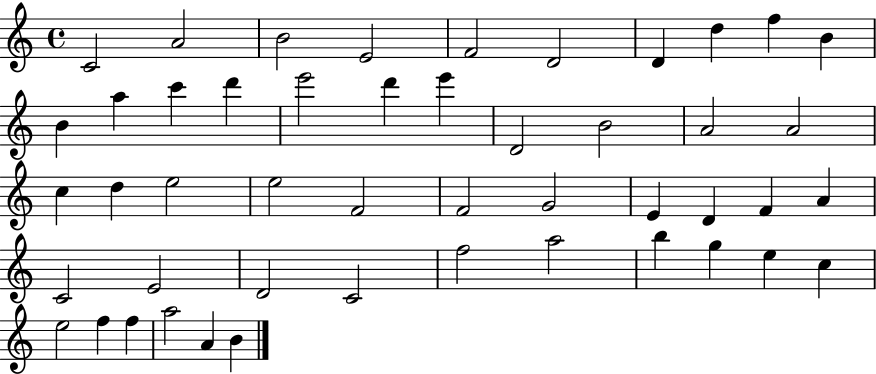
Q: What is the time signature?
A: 4/4